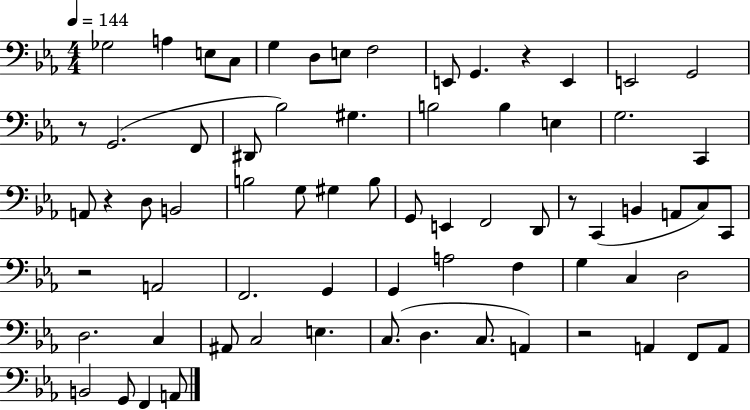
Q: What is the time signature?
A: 4/4